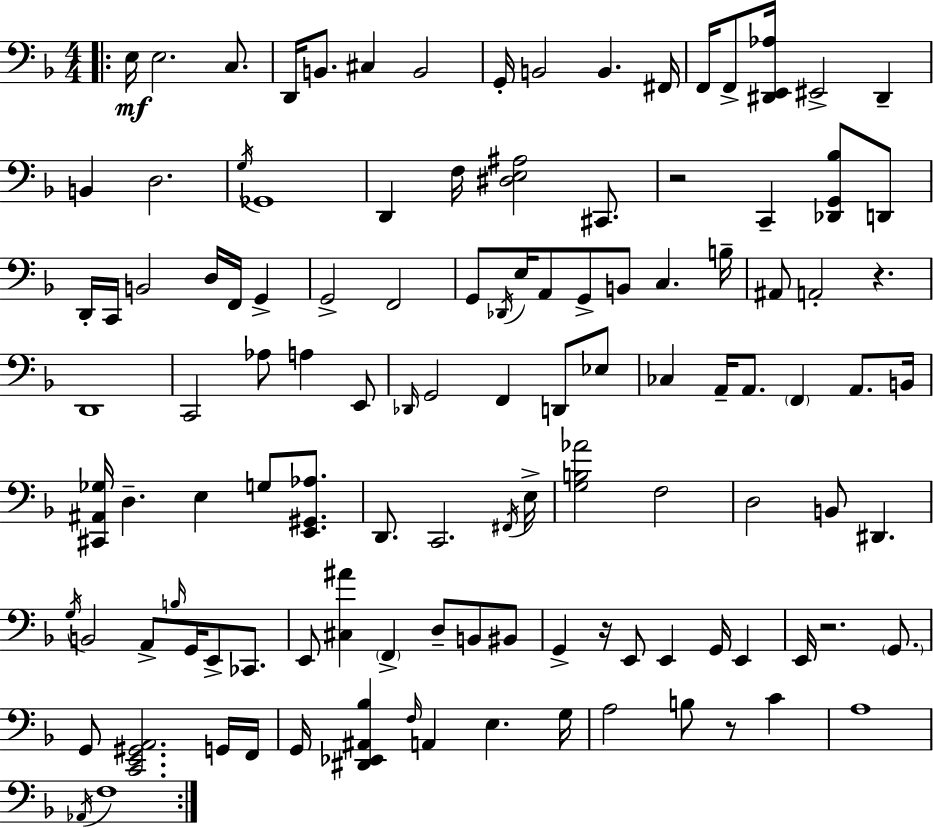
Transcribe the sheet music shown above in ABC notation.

X:1
T:
M:4/4
L:1/8
K:Dm clef=bass
|: !mf!E,/2 E,6 C,3/2 | D,,/2 =B,,3/2 ^C,2 =B,,4 | .G,,/2 =B,,4 =B,,3 ^F,,/2 | F,,/2 !accent!F,, [^D,,E,,_A,]/2 !accent!^E,,4 !tenuto!^D,,2 |
=B,,2 D,6 | {/G,/2} _G,,8 | D,,2 F,/2 [^D,E,^A,]4 ^C,,3/2 | z4 !tenuto!C,,2 [_D,,G,,B,] =D,, |
.D,,/2 C,,/2 =B,,4 D,/2 F,,/2 !accent!G,,2 | !accent!G,,4 F,,4 | G,, {/_D,,/2} E,/2 A,, !accent!G,, =B,, C,3 !tenuto!=B,/2 | ^A,, .=A,,4 z3 |
D,,8 | C,,4 _A, =A,2 E,, | {_D,,/2} G,,4 F,,2 =D,, _E, | _C,2 !tenuto!A,,/2 A,,3/2 F,,2 A,,3/2 =B,,/2 |
[^C,,^A,,_G,]/2 !tenuto!D,3 E,2 =G, [E,,^G,,_A,]3/2 | D,,3/2 C,,6 {/^F,,/2} !accent!E,/2 | [G,=B,_A]4 F,4 | D,4 =B,, ^D,,3 |
{/G,/2} =B,,4 !accent!A,, {=B,/2} G,,/2 !accent!E,, _C,,3/2 | E,, [^C,^A]2 !accent!F,,2 !tenuto!D, =B,, ^B,, | !accent!G,,2 z/2 E,, E,,2 G,,/2 E,,2 | E,,/2 z6 G,,3/2 |
G,, [C,,E,,^G,,A,,]6 =G,,/2 F,,/2 | G,,/2 [^D,,_E,,^A,,B,]2 {F,/2} =A,,2 =E,3 G,/2 | A,4 =B, z C2 | A,8 |
{/_A,,/2} F,8 :|